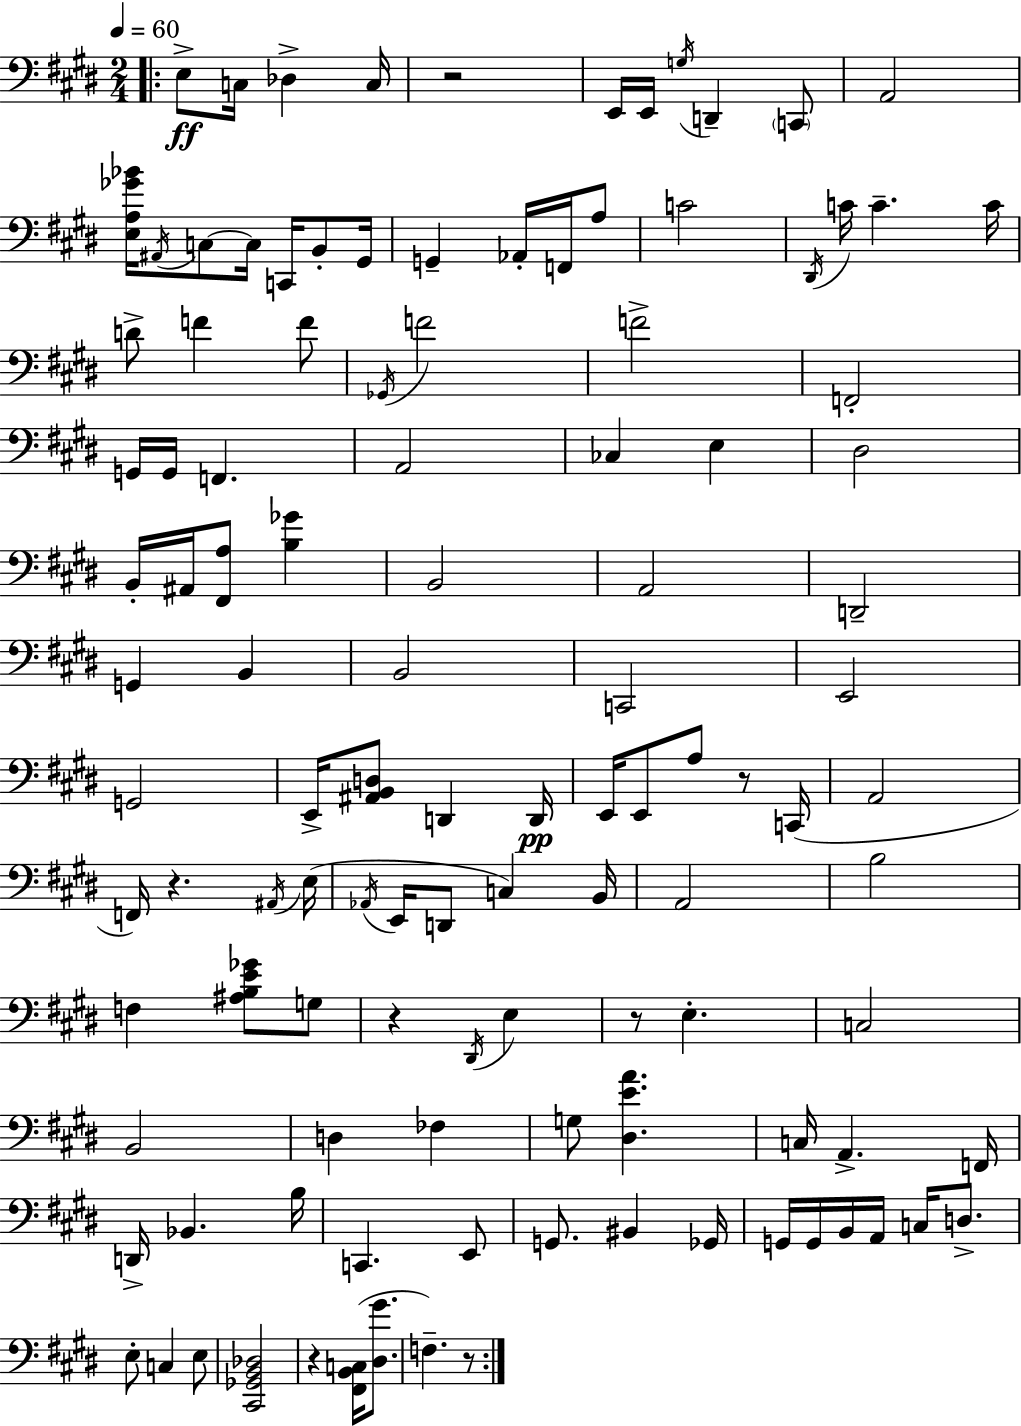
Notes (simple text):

E3/e C3/s Db3/q C3/s R/h E2/s E2/s {G3/s} D2/q C2/e A2/h [E3,A3,Gb4,Bb4]/s {A#2/s} C3/e C3/s C2/s B2/e G#2/s G2/q Ab2/s F2/s A3/e C4/h {D#2/s} C4/s C4/q. C4/s D4/e F4/q F4/e {Gb2/s} F4/h F4/h F2/h G2/s G2/s F2/q. A2/h Cb3/q E3/q D#3/h B2/s A#2/s [F#2,A3]/e [B3,Gb4]/q B2/h A2/h D2/h G2/q B2/q B2/h C2/h E2/h G2/h E2/s [A#2,B2,D3]/e D2/q D2/s E2/s E2/e A3/e R/e C2/s A2/h F2/s R/q. {A#2/s} E3/s {Ab2/s} E2/s D2/e C3/q B2/s A2/h B3/h F3/q [A#3,B3,E4,Gb4]/e G3/e R/q {D#2/s} E3/q R/e E3/q. C3/h B2/h D3/q Fb3/q G3/e [D#3,E4,A4]/q. C3/s A2/q. F2/s D2/s Bb2/q. B3/s C2/q. E2/e G2/e. B#2/q Gb2/s G2/s G2/s B2/s A2/s C3/s D3/e. E3/e C3/q E3/e [C#2,Gb2,B2,Db3]/h R/q [F#2,B2,C3]/s [D#3,G#4]/e. F3/q. R/e